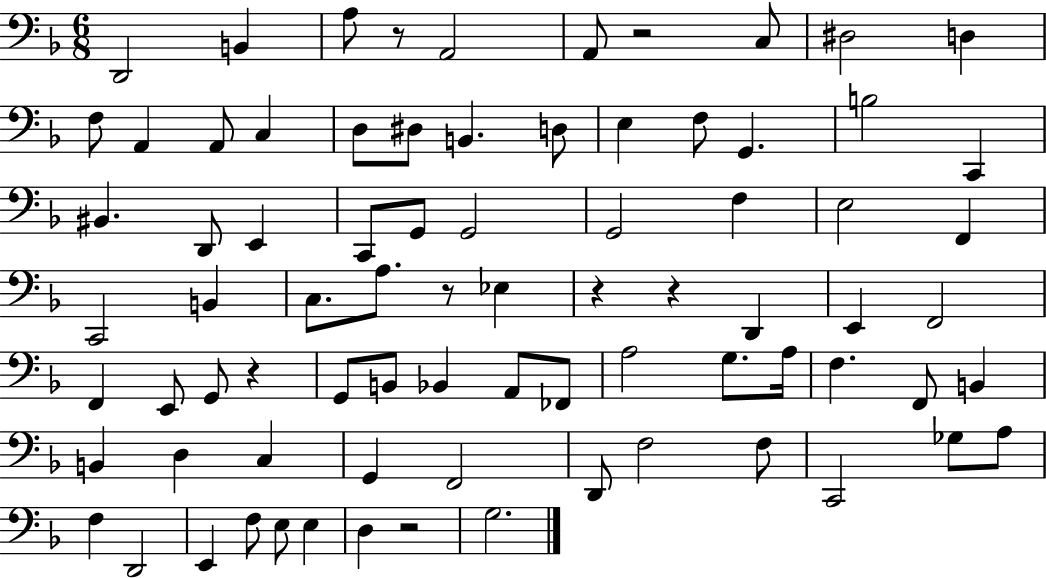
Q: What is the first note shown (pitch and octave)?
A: D2